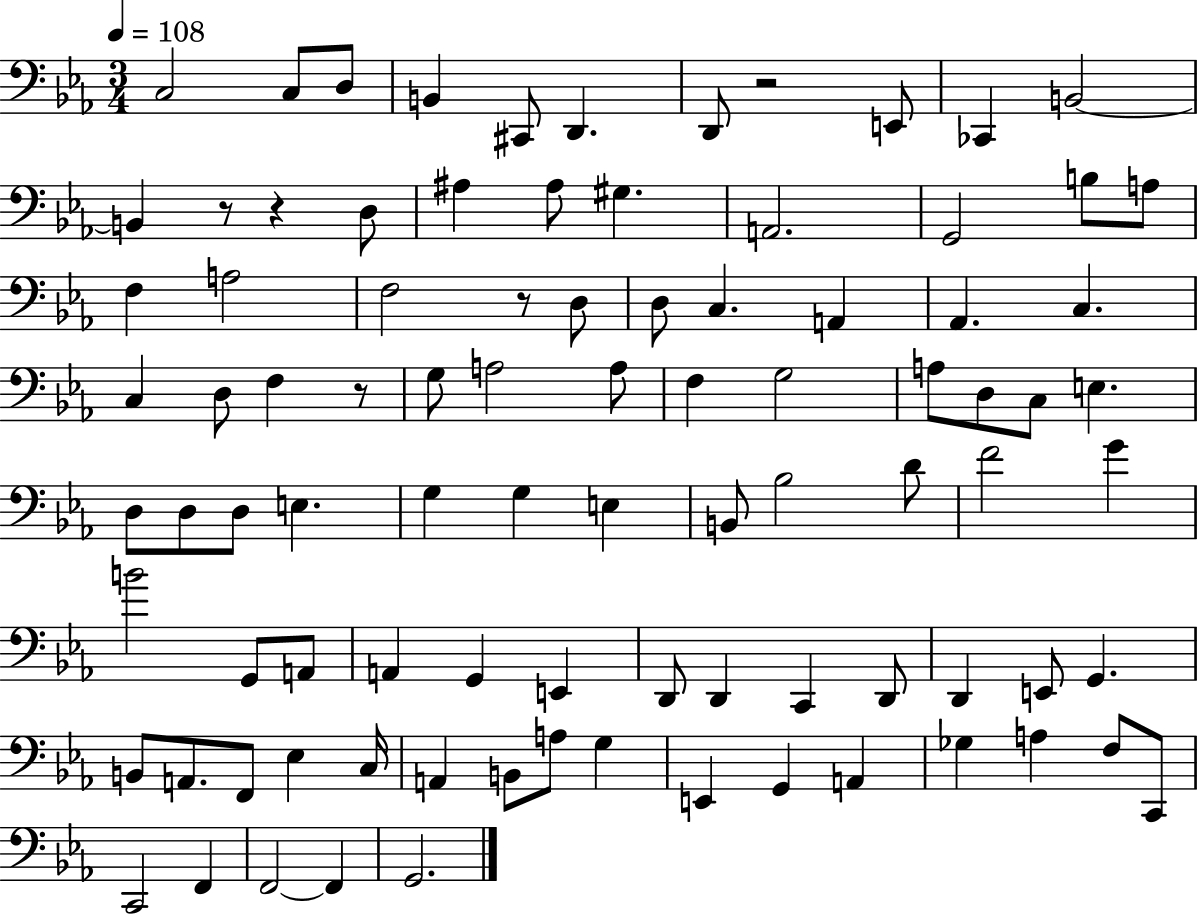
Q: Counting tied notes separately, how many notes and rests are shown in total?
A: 91